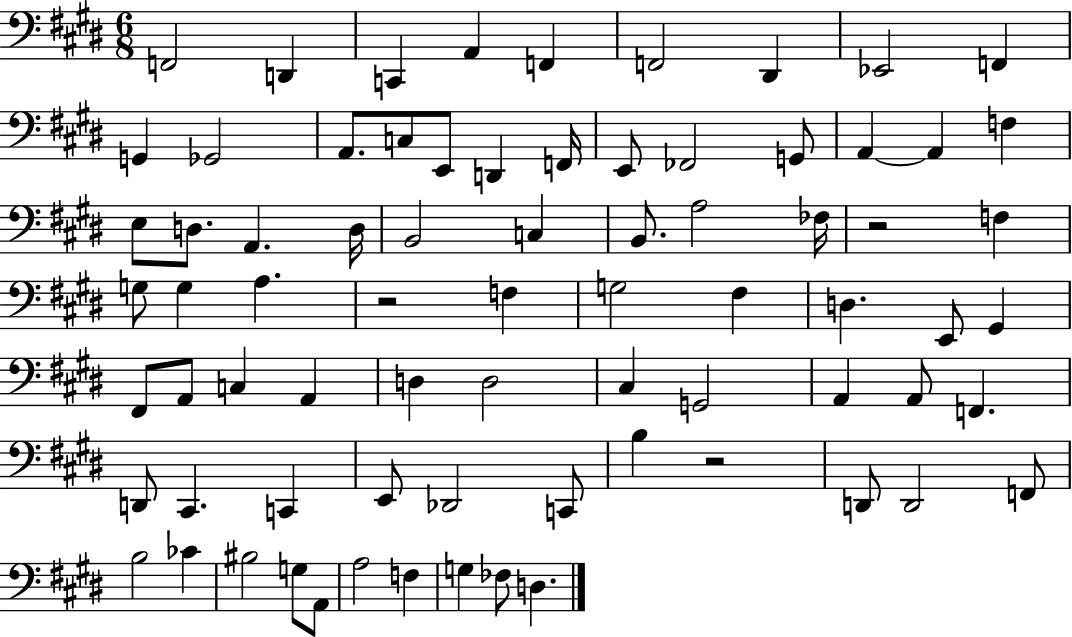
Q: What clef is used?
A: bass